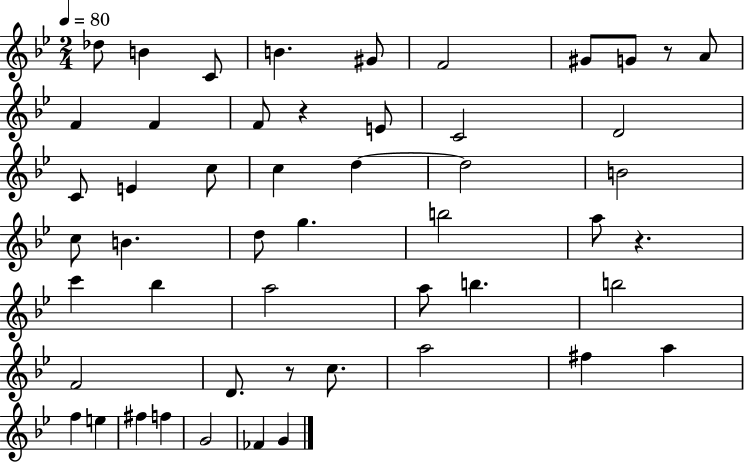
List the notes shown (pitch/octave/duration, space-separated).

Db5/e B4/q C4/e B4/q. G#4/e F4/h G#4/e G4/e R/e A4/e F4/q F4/q F4/e R/q E4/e C4/h D4/h C4/e E4/q C5/e C5/q D5/q D5/h B4/h C5/e B4/q. D5/e G5/q. B5/h A5/e R/q. C6/q Bb5/q A5/h A5/e B5/q. B5/h F4/h D4/e. R/e C5/e. A5/h F#5/q A5/q F5/q E5/q F#5/q F5/q G4/h Fb4/q G4/q